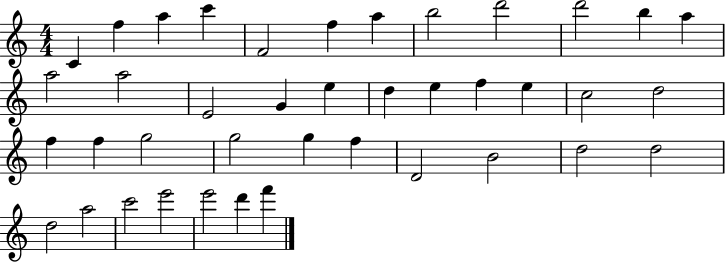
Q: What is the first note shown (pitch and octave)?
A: C4